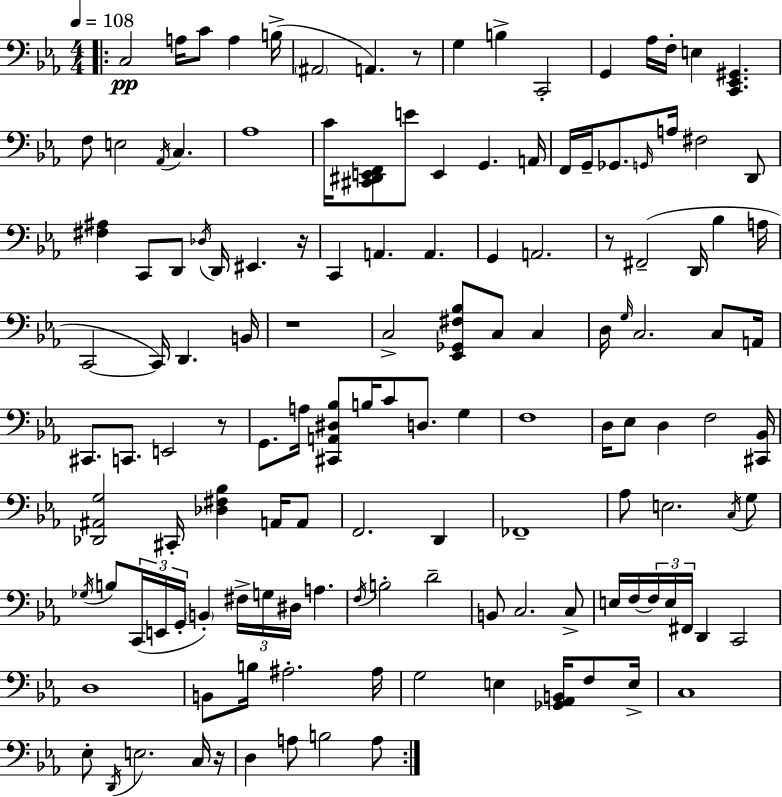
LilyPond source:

{
  \clef bass
  \numericTimeSignature
  \time 4/4
  \key c \minor
  \tempo 4 = 108
  \repeat volta 2 { \bar ".|:" c2\pp a16 c'8 a4 b16->( | \parenthesize ais,2 a,4.) r8 | g4 b4-> c,2-. | g,4 aes16 f16-. e4 <c, ees, gis,>4. | \break f8 e2 \acciaccatura { aes,16 } c4. | aes1 | c'16 <cis, dis, e, f,>8 e'8 e,4 g,4. a,16 | f,16 g,16-- ges,8. \grace { g,16 } a16 fis2 d,8 | \break <fis ais>4 c,8 d,8 \acciaccatura { des16 } d,16 eis,4. r16 | c,4 a,4. a,4. | g,4 a,2. | r8 fis,2--( d,16 bes4 a16 | \break c,2~ c,16) d,4. b,16 | r1 | c2-> <ees, ges, fis bes>8 c8 c4 | d16 \grace { g16 } c2. c8 a,16 | \break cis,8. c,8. e,2 r8 | g,8. a16 <cis, a, dis bes>8 b16 c'8 d8. g4 | f1 | d16 ees8 d4 f2 <cis, bes,>16 | \break <des, ais, g>2 cis,16-. <des fis bes>4 a,16 a,8 | f,2. d,4 | fes,1-- | aes8 e2. \acciaccatura { c16 } g8 | \break \acciaccatura { ges16 } b8 \tuplet 3/2 { c,16( e,16 g,16-. } \parenthesize b,4-.) \tuplet 3/2 { fis16-> g16 dis16 } a4. | \acciaccatura { f16 } b2-. d'2-- | b,8 c2. c8-> | e16 f16~ \tuplet 3/2 { f16 e16 fis,16 } d,4 c,2 | \break d1 | b,8 b16 ais2.-. ais16 | g2 e4 <ges, aes, b,>16 f8 e16-> | c1 | \break ees8-. \acciaccatura { d,16 } e2. c16 r16 | d4 a8 b2 a8 | }
}